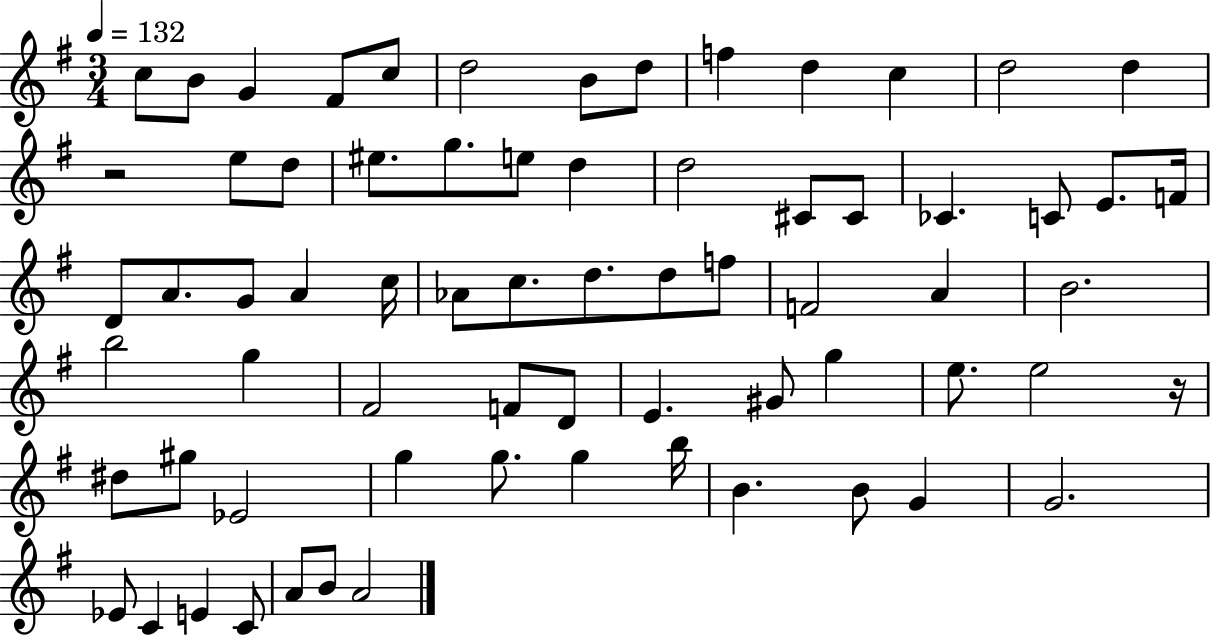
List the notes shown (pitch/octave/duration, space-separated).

C5/e B4/e G4/q F#4/e C5/e D5/h B4/e D5/e F5/q D5/q C5/q D5/h D5/q R/h E5/e D5/e E#5/e. G5/e. E5/e D5/q D5/h C#4/e C#4/e Cb4/q. C4/e E4/e. F4/s D4/e A4/e. G4/e A4/q C5/s Ab4/e C5/e. D5/e. D5/e F5/e F4/h A4/q B4/h. B5/h G5/q F#4/h F4/e D4/e E4/q. G#4/e G5/q E5/e. E5/h R/s D#5/e G#5/e Eb4/h G5/q G5/e. G5/q B5/s B4/q. B4/e G4/q G4/h. Eb4/e C4/q E4/q C4/e A4/e B4/e A4/h